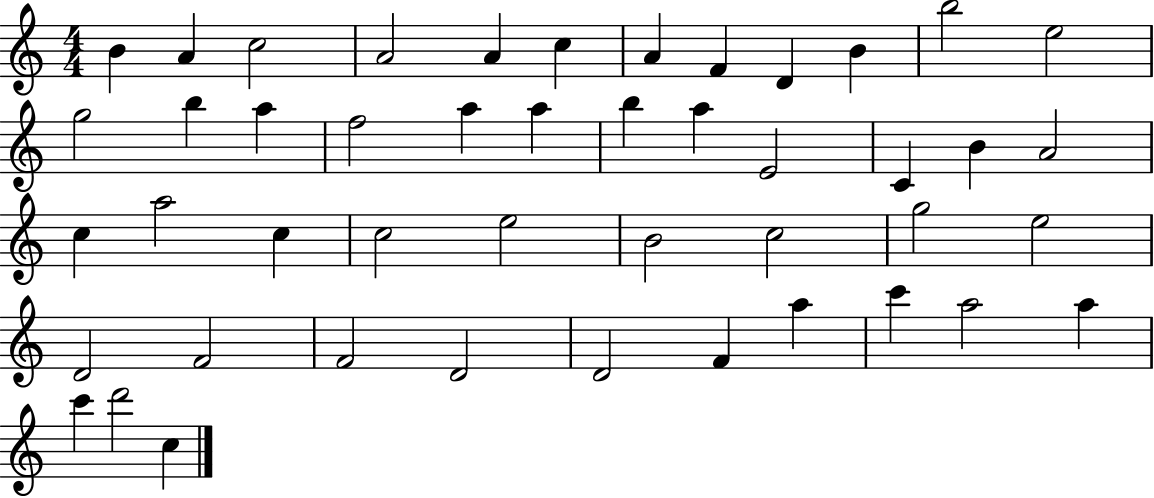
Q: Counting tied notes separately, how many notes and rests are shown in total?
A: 46